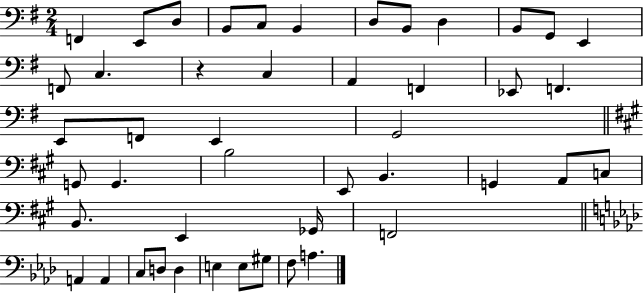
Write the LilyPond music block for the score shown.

{
  \clef bass
  \numericTimeSignature
  \time 2/4
  \key g \major
  f,4 e,8 d8 | b,8 c8 b,4 | d8 b,8 d4 | b,8 g,8 e,4 | \break f,8 c4. | r4 c4 | a,4 f,4 | ees,8 f,4. | \break e,8 f,8 e,4 | g,2 | \bar "||" \break \key a \major g,8 g,4. | b2 | e,8 b,4. | g,4 a,8 c8 | \break b,8. e,4 ges,16 | f,2 | \bar "||" \break \key aes \major a,4 a,4 | c8 d8 d4 | e4 e8 gis8 | f8 a4. | \break \bar "|."
}